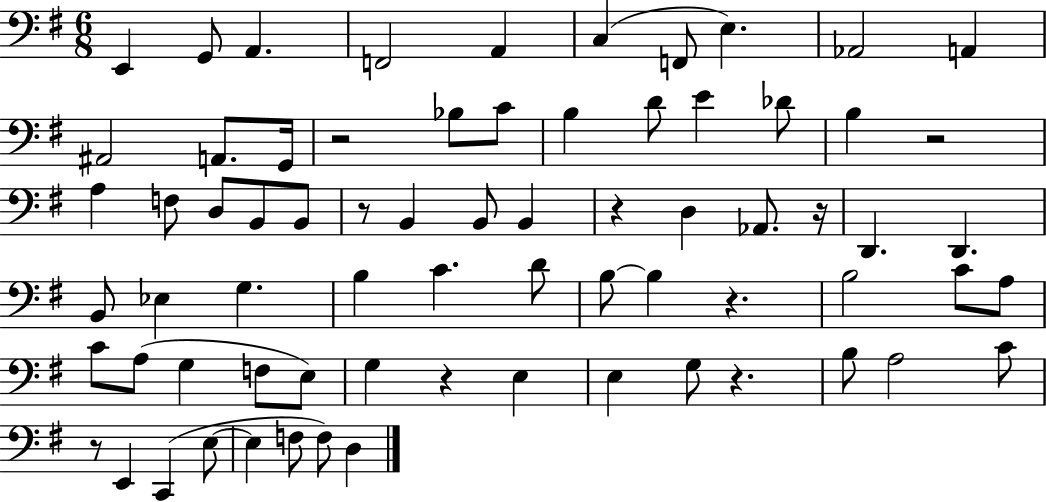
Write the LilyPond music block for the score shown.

{
  \clef bass
  \numericTimeSignature
  \time 6/8
  \key g \major
  e,4 g,8 a,4. | f,2 a,4 | c4( f,8 e4.) | aes,2 a,4 | \break ais,2 a,8. g,16 | r2 bes8 c'8 | b4 d'8 e'4 des'8 | b4 r2 | \break a4 f8 d8 b,8 b,8 | r8 b,4 b,8 b,4 | r4 d4 aes,8. r16 | d,4. d,4. | \break b,8 ees4 g4. | b4 c'4. d'8 | b8~ b4 r4. | b2 c'8 a8 | \break c'8 a8( g4 f8 e8) | g4 r4 e4 | e4 g8 r4. | b8 a2 c'8 | \break r8 e,4 c,4( e8~ | e4 f8 f8) d4 | \bar "|."
}